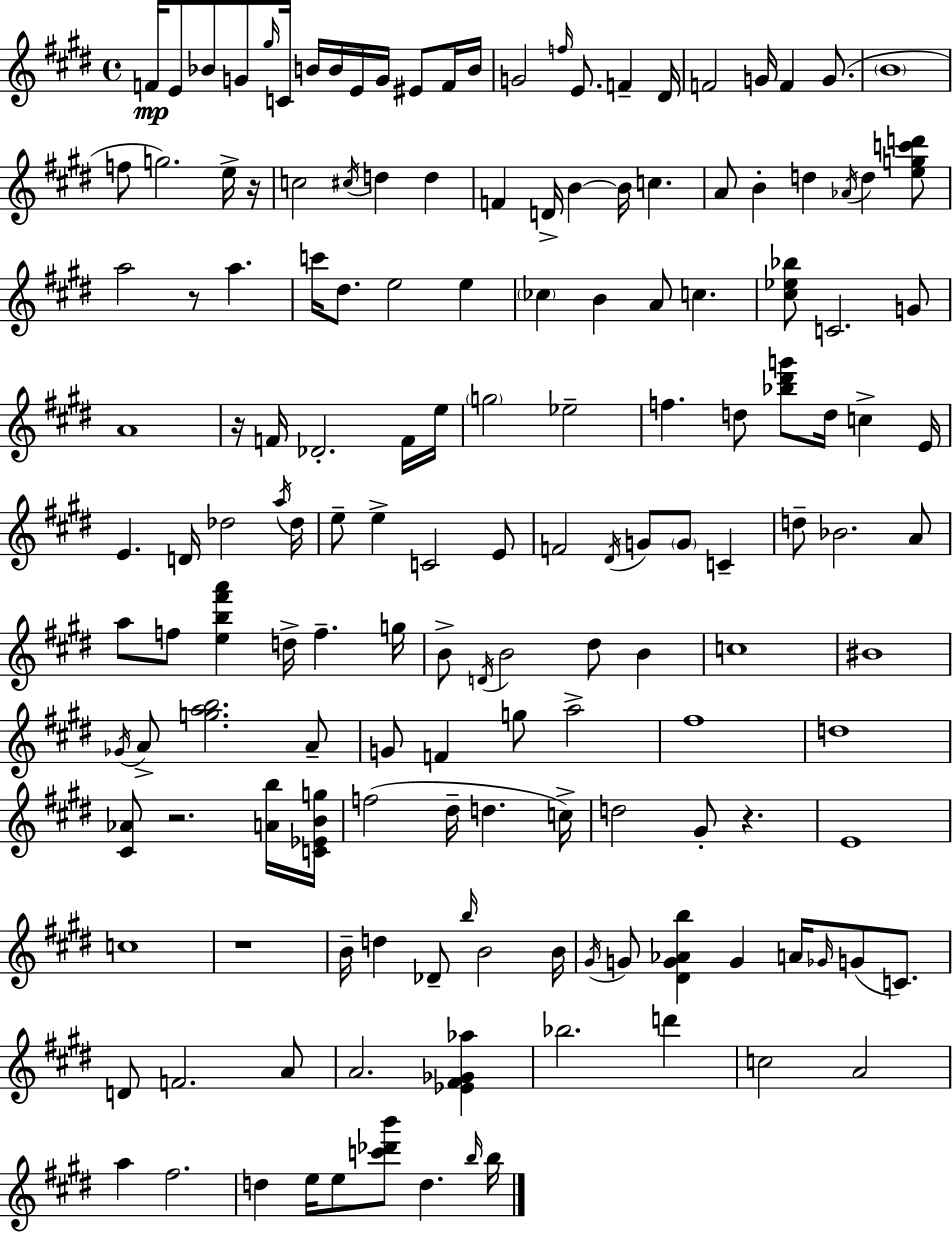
X:1
T:
M:C
L:1/8
K:E
!mp!=F/2 E _B =G {^g/2} =C/2 =B/2 =B/2 E/2 =G/2 ^E =F/2 =B/2 | =G4 {=f/2} E3/2 !tenuto!=F2 D/2 | =F4 =G/2 =F2 (=G3/2 | B8 |
=f =g6) !accent!e/2 z/2 | =c4 {/^c/2} =d2 =d2 | =F2 !accent!=D/2 B2- B/2 =c3 | A .B2 =d2 {/_A/2} =d2 [e=g=c'=d'] |
a4 z a3 | =c'/2 d3/2 e4 e2 | _c2 B2 A =c3 | [c_e_b] =C6 =G |
A8 | z/2 =F/2 ._D6 =F/2 e/2 | =g4 !tenuto!_e4 | =f3 =d [_b^d'=g'] =d/2 !accent!=c2 E/2 |
E3 =D/2 _d4 {/a/2} _d/2 | !tenuto!e !accent!e2 =C4 E | =F4 {/D/2} =G =G !tenuto!=C2 | !tenuto!=d _B6 A |
a =f [eb^f'a']2 !accent!=d/2 !tenuto!=f3 =g/2 | !accent!B {/=D/2} B4 ^d B2 | =c8 | ^B8 |
{/_G/2} !accent!A [=gab]6 !tenuto!A | =G =F2 =g !accent!a4 | f8 | =d8 |
[C_A] z6 [=Ab]/2 [=C_EB=g]/2 | (=f4 !tenuto!d/2 =d3 !accent!=c/2) | =d4 .G z3 | E8 |
=c8 | z8 | !tenuto!B/2 =d2 !tenuto!_D {b/2} B4 B/2 | {/G/2} =G [D=G_Ab]2 =G2 =A/2 {_G/2} (=G =C3/2) |
=D =F6 A | A6 [_EF_G_a]2 | _b6 =d'2 | =c4 A4 |
a2 f6 | =d2 e/2 e [=c'_d'b'] =d3 {b/2} b/2 |]